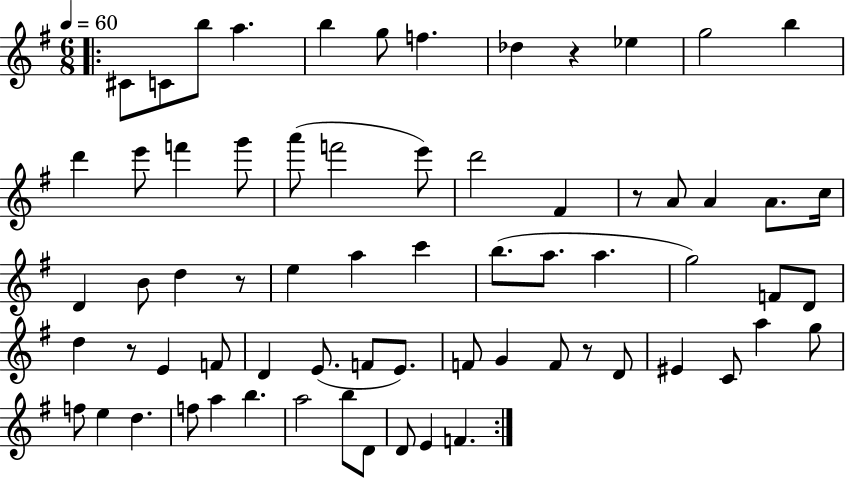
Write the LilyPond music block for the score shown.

{
  \clef treble
  \numericTimeSignature
  \time 6/8
  \key g \major
  \tempo 4 = 60
  \repeat volta 2 { \bar ".|:" cis'8 c'8 b''8 a''4. | b''4 g''8 f''4. | des''4 r4 ees''4 | g''2 b''4 | \break d'''4 e'''8 f'''4 g'''8 | a'''8( f'''2 e'''8) | d'''2 fis'4 | r8 a'8 a'4 a'8. c''16 | \break d'4 b'8 d''4 r8 | e''4 a''4 c'''4 | b''8.( a''8. a''4. | g''2) f'8 d'8 | \break d''4 r8 e'4 f'8 | d'4 e'8.( f'8 e'8.) | f'8 g'4 f'8 r8 d'8 | eis'4 c'8 a''4 g''8 | \break f''8 e''4 d''4. | f''8 a''4 b''4. | a''2 b''8 d'8 | d'8 e'4 f'4. | \break }
}